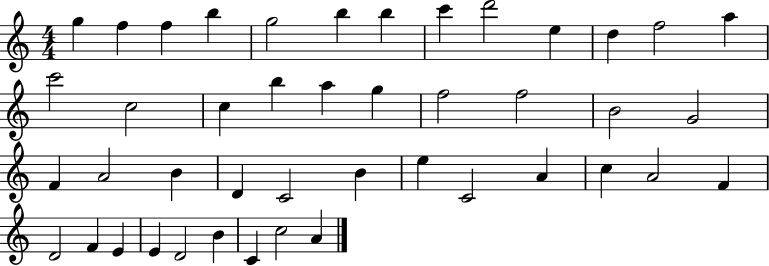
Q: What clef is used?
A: treble